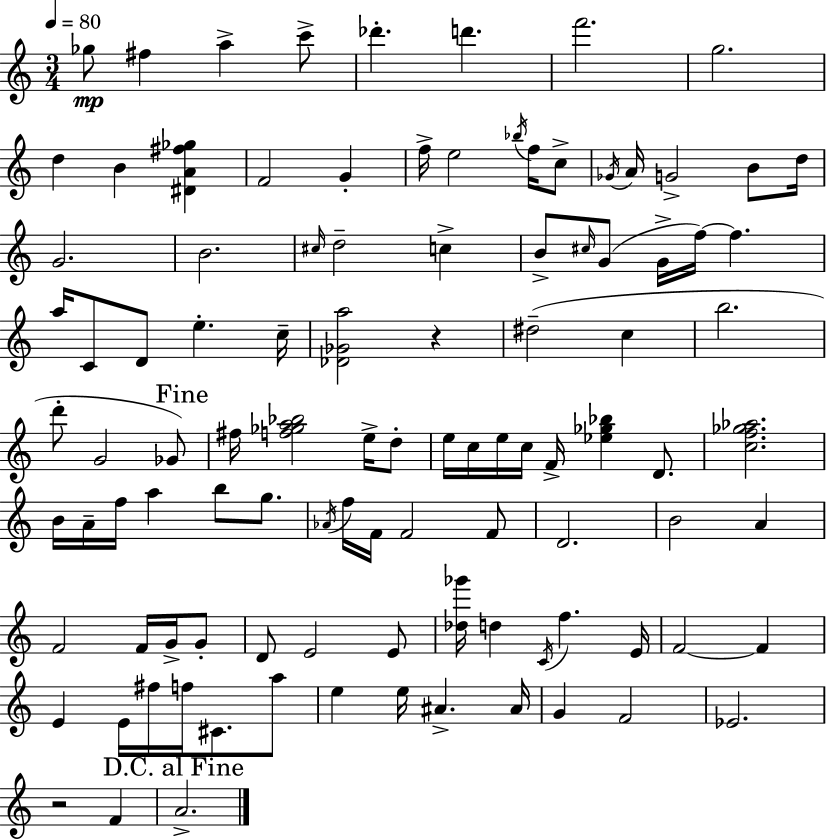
Gb5/e F#5/q A5/q C6/e Db6/q. D6/q. F6/h. G5/h. D5/q B4/q [D#4,A4,F#5,Gb5]/q F4/h G4/q F5/s E5/h {Bb5/s} F5/s C5/e {Gb4/s} A4/s G4/h B4/e D5/s G4/h. B4/h. {C#5/s} D5/h C5/q B4/e {C#5/s} G4/e G4/s F5/s F5/q. A5/s C4/e D4/e E5/q. C5/s [Db4,Gb4,A5]/h R/q D#5/h C5/q B5/h. D6/e G4/h Gb4/e F#5/s [F5,Gb5,A5,Bb5]/h E5/s D5/e E5/s C5/s E5/s C5/s F4/s [Eb5,Gb5,Bb5]/q D4/e. [C5,F5,Gb5,Ab5]/h. B4/s A4/s F5/s A5/q B5/e G5/e. {Ab4/s} F5/s F4/s F4/h F4/e D4/h. B4/h A4/q F4/h F4/s G4/s G4/e D4/e E4/h E4/e [Db5,Gb6]/s D5/q {C4/s} F5/q. E4/s F4/h F4/q E4/q E4/s F#5/s F5/s C#4/e. A5/e E5/q E5/s A#4/q. A#4/s G4/q F4/h Eb4/h. R/h F4/q A4/h.